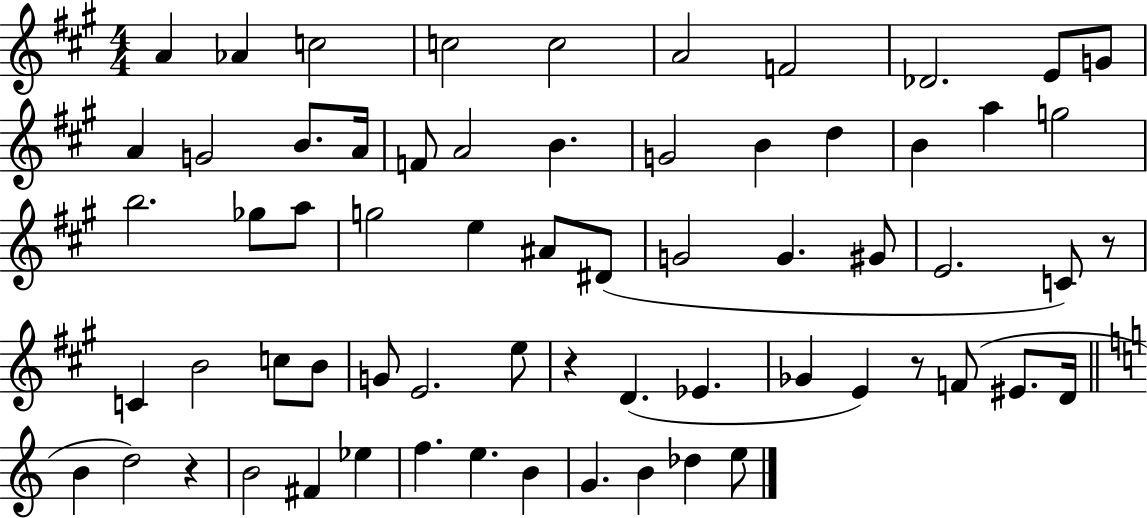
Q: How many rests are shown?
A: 4